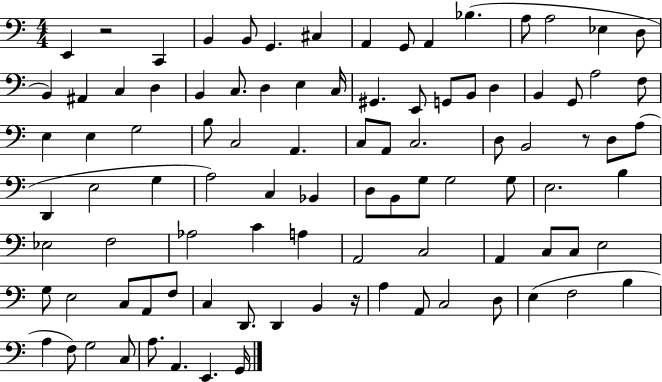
X:1
T:
M:4/4
L:1/8
K:C clef=bass
E,,2 z4 C,,2 | B,,2 B,, G,,3 ^C,2 | A,,2 G,, A,,2 (_B,3 | A, A,4 _E,2 D, |
B,,2) ^A,,2 C,2 D,2 | B,,2 C,3/2 D,2 E,2 C,/2 | ^G,,3 E,, =G,, B,, D,2 | B,,2 G,, A,4 F, |
E,2 E,2 G,4 | B, C,4 A,,3 | C, A,, C,6 | D, B,,4 z D, (A, |
D,,2 E,4 G,2 | A,4) C,2 _B,,2 | D, B,, G, G,4 G, | E,6 B,2 |
_E,4 F,4 | _A,4 C2 =A,2 | A,,4 C,4 | A,,2 C, C, E,4 |
G, E,4 C, A,, F, | C,2 D,,3/2 D,,2 B,,2 z/2 | A,2 A,, C,4 D, | (E,2 F,4 B,2 |
A,2 F,) G,4 C, | A,3/2 A,,3 E,,3 G,,/2 |]